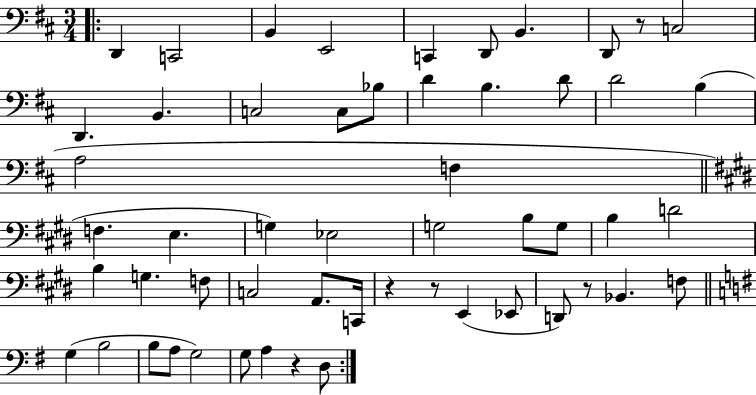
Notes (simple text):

D2/q C2/h B2/q E2/h C2/q D2/e B2/q. D2/e R/e C3/h D2/q. B2/q. C3/h C3/e Bb3/e D4/q B3/q. D4/e D4/h B3/q A3/h F3/q F3/q. E3/q. G3/q Eb3/h G3/h B3/e G3/e B3/q D4/h B3/q G3/q. F3/e C3/h A2/e. C2/s R/q R/e E2/q Eb2/e D2/e R/e Bb2/q. F3/e G3/q B3/h B3/e A3/e G3/h G3/e A3/q R/q D3/e